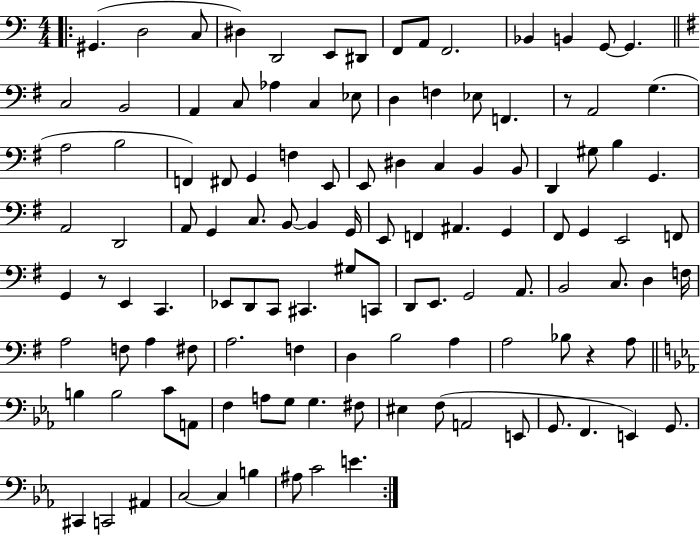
X:1
T:
M:4/4
L:1/8
K:C clef=bass
|: (^G,,3 D,4 C, | ^D,2) =D,,4 E,, ^D,, | F,, A,, F,,6 | _B,,2 =B,,2 G,,- G,,3 ||
K:Em clef=bass
C,4 B,,4 | A,,2 C, _A,2 C,2 _E, | D,2 =F,2 _E, =F,,3 | z A,,4 (G,3 |
A,4 B,4 | =F,,2) ^F,, G,,2 =F,2 E,, | E,, ^D,2 C,2 B,,2 B,, | D,,2 ^G, B,2 =G,,3 |
A,,4 D,,4 | A,, G,,2 C,3/2 B,,- B,,2 G,,/2 | E,, =F,,2 ^A,,3 G,,2 | F,, G,,2 E,,4 =F,, |
G,,2 z E,,2 C,,3 | _E,, D,, C,, ^C,,3 ^G, =C,, | D,, E,,3/2 G,,4 A,,3/2 | B,,4 C,3/2 D,2 =F,/2 |
A,4 =F, A,2 ^F, | A,6 =F,2 | D,2 B,4 A,2 | A,4 _B, z2 A, ||
K:Cm clef=bass
=B,2 =B,4 C =A,, | F,2 =A, G, G,3 ^F, | ^E,2 (F, =A,,4 =E,, | G,,3/2 F,,3 =E,,2) G,,3/2 |
^C,,2 =C,,4 ^A,,2 | C,4- C,2 =B,2 | ^A, C4 =E3 :|